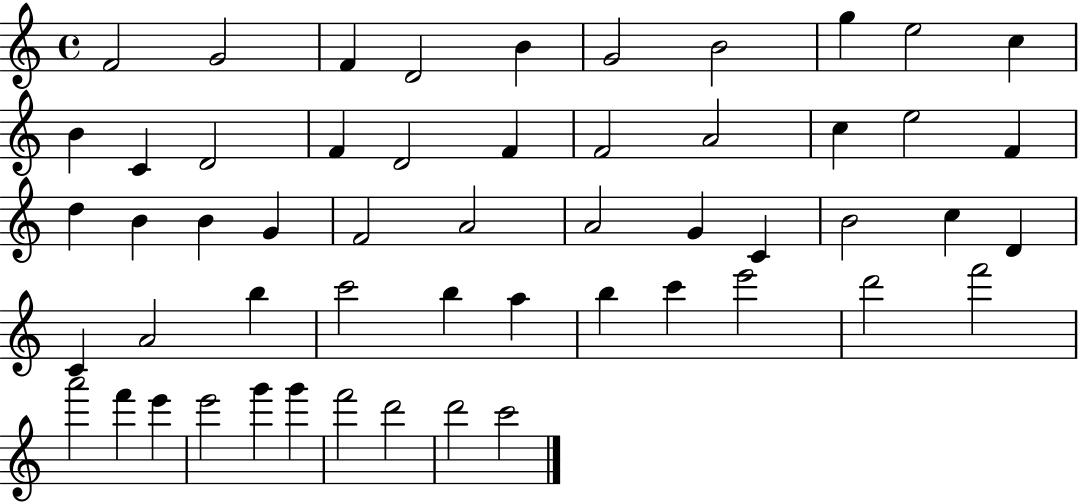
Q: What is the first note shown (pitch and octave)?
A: F4